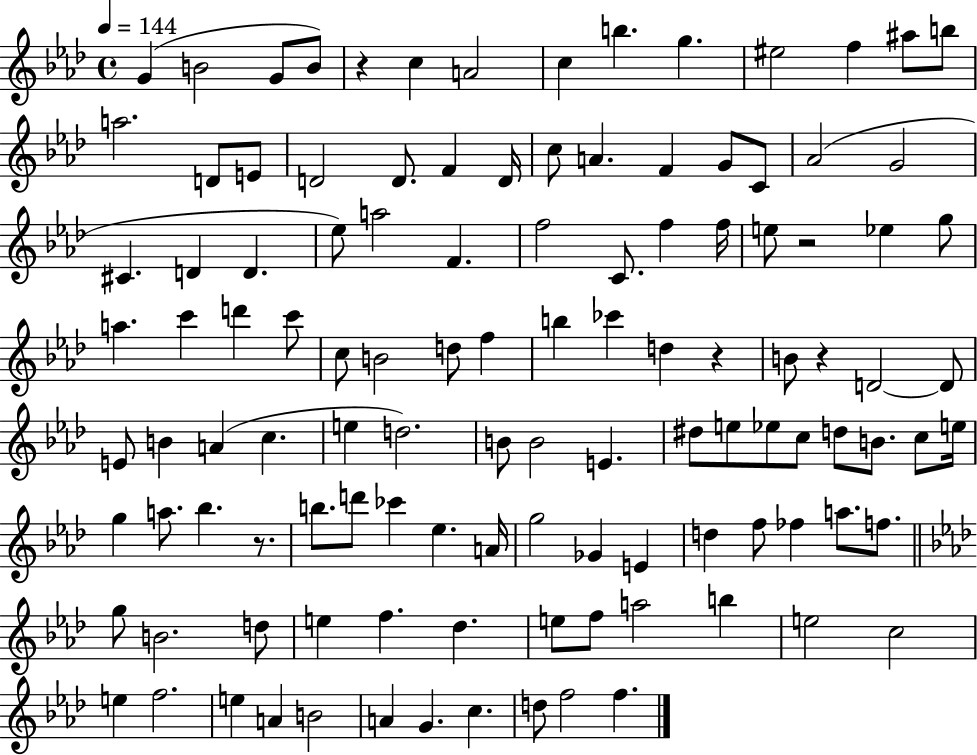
G4/q B4/h G4/e B4/e R/q C5/q A4/h C5/q B5/q. G5/q. E#5/h F5/q A#5/e B5/e A5/h. D4/e E4/e D4/h D4/e. F4/q D4/s C5/e A4/q. F4/q G4/e C4/e Ab4/h G4/h C#4/q. D4/q D4/q. Eb5/e A5/h F4/q. F5/h C4/e. F5/q F5/s E5/e R/h Eb5/q G5/e A5/q. C6/q D6/q C6/e C5/e B4/h D5/e F5/q B5/q Cb6/q D5/q R/q B4/e R/q D4/h D4/e E4/e B4/q A4/q C5/q. E5/q D5/h. B4/e B4/h E4/q. D#5/e E5/e Eb5/e C5/e D5/e B4/e. C5/e E5/s G5/q A5/e. Bb5/q. R/e. B5/e. D6/e Cb6/q Eb5/q. A4/s G5/h Gb4/q E4/q D5/q F5/e Fb5/q A5/e. F5/e. G5/e B4/h. D5/e E5/q F5/q. Db5/q. E5/e F5/e A5/h B5/q E5/h C5/h E5/q F5/h. E5/q A4/q B4/h A4/q G4/q. C5/q. D5/e F5/h F5/q.